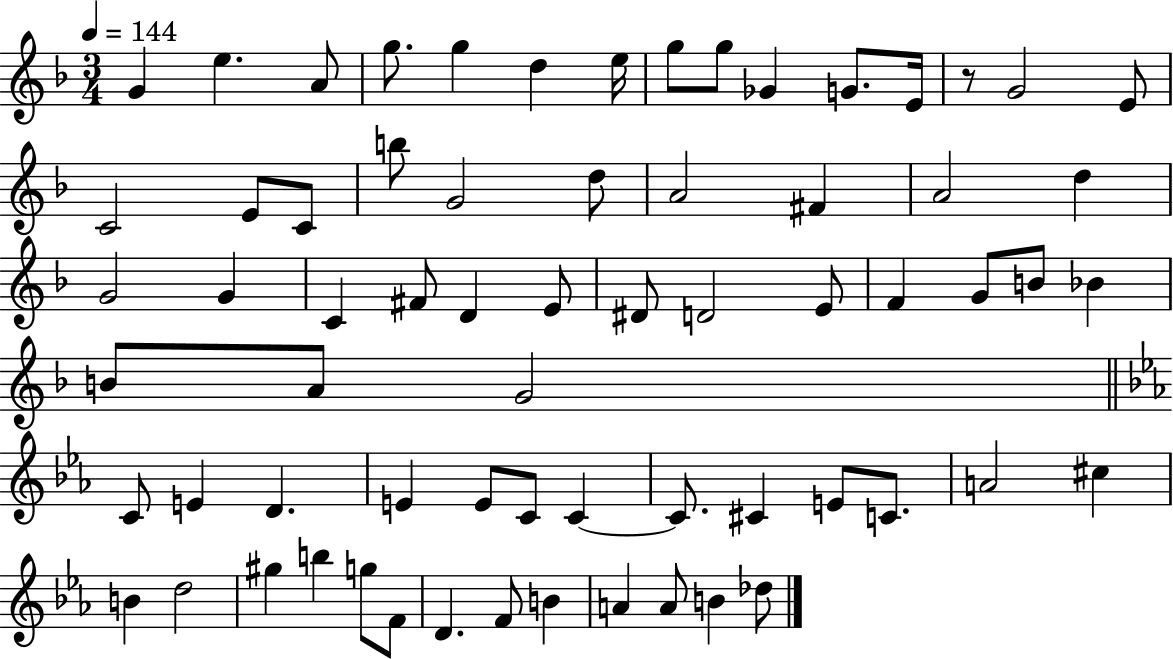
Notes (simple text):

G4/q E5/q. A4/e G5/e. G5/q D5/q E5/s G5/e G5/e Gb4/q G4/e. E4/s R/e G4/h E4/e C4/h E4/e C4/e B5/e G4/h D5/e A4/h F#4/q A4/h D5/q G4/h G4/q C4/q F#4/e D4/q E4/e D#4/e D4/h E4/e F4/q G4/e B4/e Bb4/q B4/e A4/e G4/h C4/e E4/q D4/q. E4/q E4/e C4/e C4/q C4/e. C#4/q E4/e C4/e. A4/h C#5/q B4/q D5/h G#5/q B5/q G5/e F4/e D4/q. F4/e B4/q A4/q A4/e B4/q Db5/e